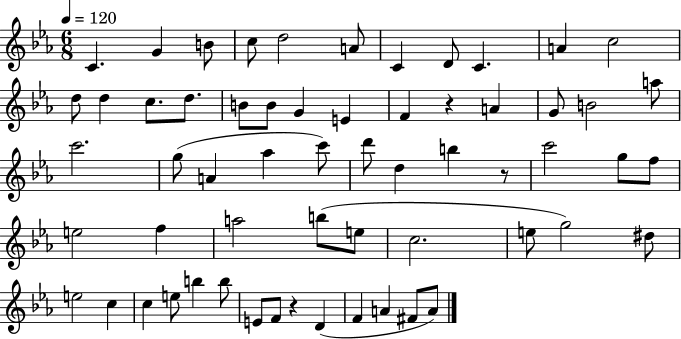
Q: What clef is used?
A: treble